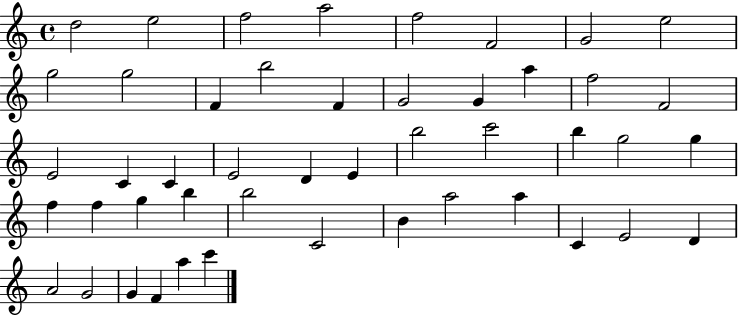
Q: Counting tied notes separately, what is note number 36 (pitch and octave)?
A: B4